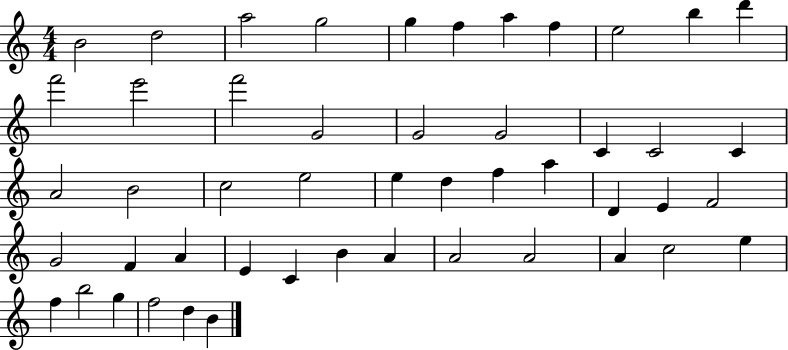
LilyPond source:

{
  \clef treble
  \numericTimeSignature
  \time 4/4
  \key c \major
  b'2 d''2 | a''2 g''2 | g''4 f''4 a''4 f''4 | e''2 b''4 d'''4 | \break f'''2 e'''2 | f'''2 g'2 | g'2 g'2 | c'4 c'2 c'4 | \break a'2 b'2 | c''2 e''2 | e''4 d''4 f''4 a''4 | d'4 e'4 f'2 | \break g'2 f'4 a'4 | e'4 c'4 b'4 a'4 | a'2 a'2 | a'4 c''2 e''4 | \break f''4 b''2 g''4 | f''2 d''4 b'4 | \bar "|."
}